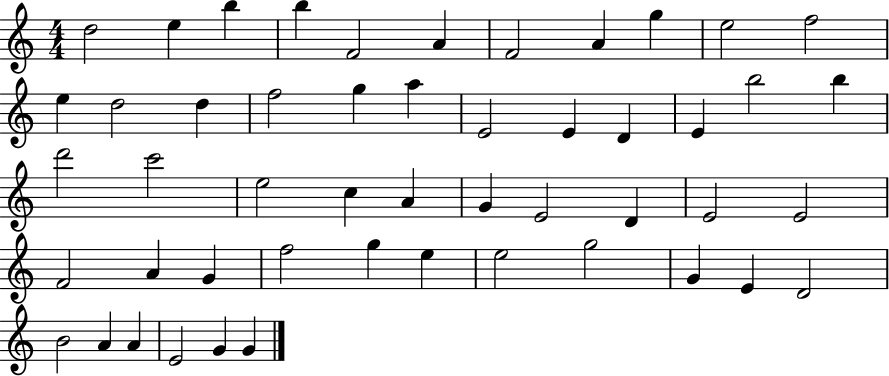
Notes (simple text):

D5/h E5/q B5/q B5/q F4/h A4/q F4/h A4/q G5/q E5/h F5/h E5/q D5/h D5/q F5/h G5/q A5/q E4/h E4/q D4/q E4/q B5/h B5/q D6/h C6/h E5/h C5/q A4/q G4/q E4/h D4/q E4/h E4/h F4/h A4/q G4/q F5/h G5/q E5/q E5/h G5/h G4/q E4/q D4/h B4/h A4/q A4/q E4/h G4/q G4/q